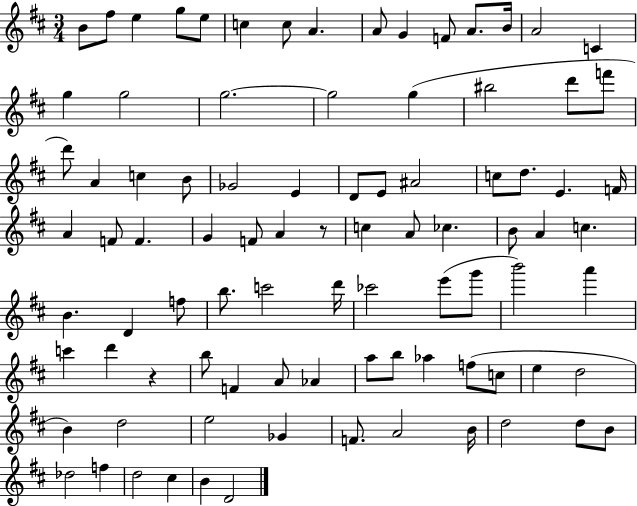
{
  \clef treble
  \numericTimeSignature
  \time 3/4
  \key d \major
  b'8 fis''8 e''4 g''8 e''8 | c''4 c''8 a'4. | a'8 g'4 f'8 a'8. b'16 | a'2 c'4 | \break g''4 g''2 | g''2.~ | g''2 g''4( | bis''2 d'''8 f'''8 | \break d'''8) a'4 c''4 b'8 | ges'2 e'4 | d'8 e'8 ais'2 | c''8 d''8. e'4. f'16 | \break a'4 f'8 f'4. | g'4 f'8 a'4 r8 | c''4 a'8 ces''4. | b'8 a'4 c''4. | \break b'4. d'4 f''8 | b''8. c'''2 d'''16 | ces'''2 e'''8( g'''8 | b'''2) a'''4 | \break c'''4 d'''4 r4 | b''8 f'4 a'8 aes'4 | a''8 b''8 aes''4 f''8( c''8 | e''4 d''2 | \break b'4) d''2 | e''2 ges'4 | f'8. a'2 b'16 | d''2 d''8 b'8 | \break des''2 f''4 | d''2 cis''4 | b'4 d'2 | \bar "|."
}